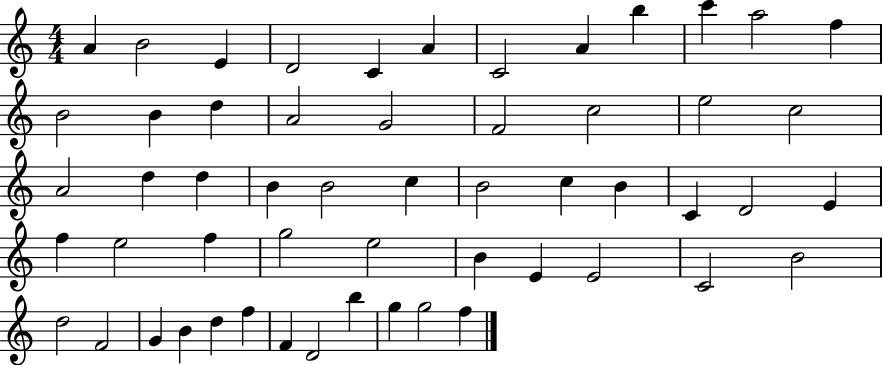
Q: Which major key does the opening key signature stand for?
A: C major